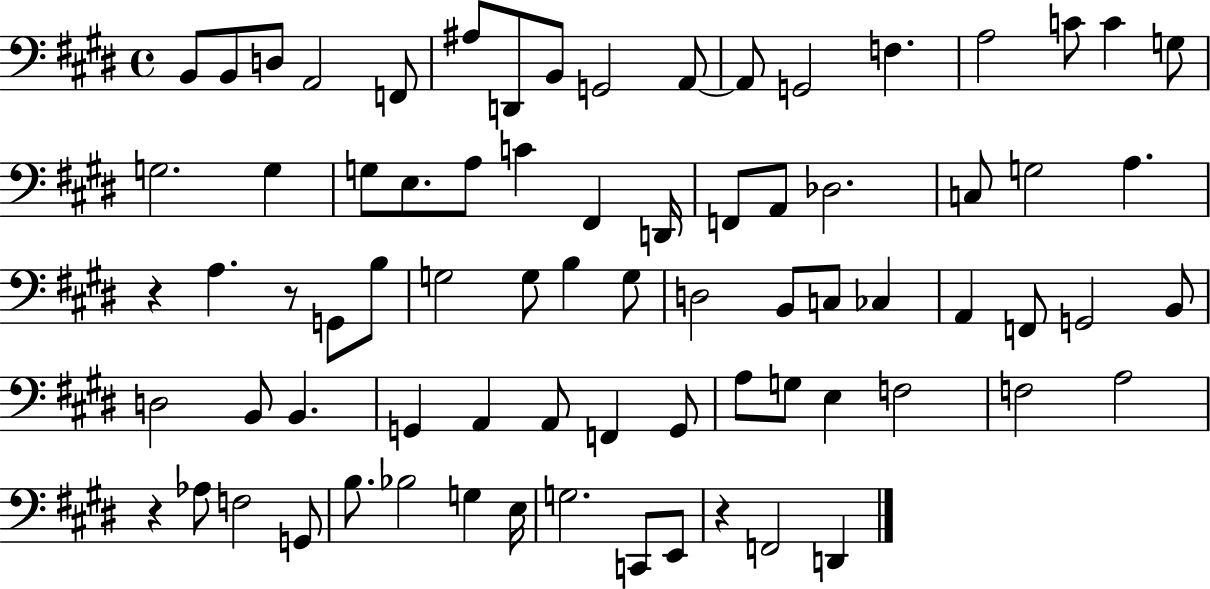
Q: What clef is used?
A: bass